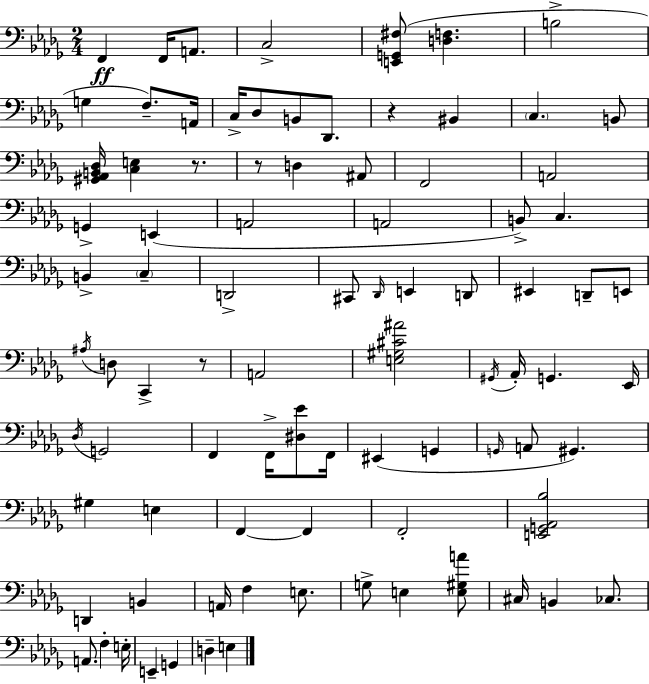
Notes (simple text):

F2/q F2/s A2/e. C3/h [E2,G2,F#3]/e [D3,F3]/q. B3/h G3/q F3/e. A2/s C3/s Db3/e B2/e Db2/e. R/q B#2/q C3/q. B2/e [G#2,Ab2,B2,Db3]/s [C3,E3]/q R/e. R/e D3/q A#2/e F2/h A2/h G2/q E2/q A2/h A2/h B2/e C3/q. B2/q C3/q D2/h C#2/e {Db2/s} E2/q D2/e E#2/q D2/e E2/e {A#3/s} D3/e C2/q R/e A2/h [E3,G#3,C#4,A#4]/h {G#2/s} Ab2/s G2/q. Eb2/s {Db3/s} G2/h F2/q F2/s [D#3,Eb4]/e F2/s E#2/q G2/q {G2/s} A2/e G#2/q. G#3/q E3/q F2/q F2/q F2/h [E2,G2,Ab2,Bb3]/h D2/q B2/q A2/s F3/q E3/e. G3/e E3/q [E3,G#3,A4]/e C#3/s B2/q Cb3/e. A2/e. F3/q E3/s E2/q G2/q D3/q E3/q